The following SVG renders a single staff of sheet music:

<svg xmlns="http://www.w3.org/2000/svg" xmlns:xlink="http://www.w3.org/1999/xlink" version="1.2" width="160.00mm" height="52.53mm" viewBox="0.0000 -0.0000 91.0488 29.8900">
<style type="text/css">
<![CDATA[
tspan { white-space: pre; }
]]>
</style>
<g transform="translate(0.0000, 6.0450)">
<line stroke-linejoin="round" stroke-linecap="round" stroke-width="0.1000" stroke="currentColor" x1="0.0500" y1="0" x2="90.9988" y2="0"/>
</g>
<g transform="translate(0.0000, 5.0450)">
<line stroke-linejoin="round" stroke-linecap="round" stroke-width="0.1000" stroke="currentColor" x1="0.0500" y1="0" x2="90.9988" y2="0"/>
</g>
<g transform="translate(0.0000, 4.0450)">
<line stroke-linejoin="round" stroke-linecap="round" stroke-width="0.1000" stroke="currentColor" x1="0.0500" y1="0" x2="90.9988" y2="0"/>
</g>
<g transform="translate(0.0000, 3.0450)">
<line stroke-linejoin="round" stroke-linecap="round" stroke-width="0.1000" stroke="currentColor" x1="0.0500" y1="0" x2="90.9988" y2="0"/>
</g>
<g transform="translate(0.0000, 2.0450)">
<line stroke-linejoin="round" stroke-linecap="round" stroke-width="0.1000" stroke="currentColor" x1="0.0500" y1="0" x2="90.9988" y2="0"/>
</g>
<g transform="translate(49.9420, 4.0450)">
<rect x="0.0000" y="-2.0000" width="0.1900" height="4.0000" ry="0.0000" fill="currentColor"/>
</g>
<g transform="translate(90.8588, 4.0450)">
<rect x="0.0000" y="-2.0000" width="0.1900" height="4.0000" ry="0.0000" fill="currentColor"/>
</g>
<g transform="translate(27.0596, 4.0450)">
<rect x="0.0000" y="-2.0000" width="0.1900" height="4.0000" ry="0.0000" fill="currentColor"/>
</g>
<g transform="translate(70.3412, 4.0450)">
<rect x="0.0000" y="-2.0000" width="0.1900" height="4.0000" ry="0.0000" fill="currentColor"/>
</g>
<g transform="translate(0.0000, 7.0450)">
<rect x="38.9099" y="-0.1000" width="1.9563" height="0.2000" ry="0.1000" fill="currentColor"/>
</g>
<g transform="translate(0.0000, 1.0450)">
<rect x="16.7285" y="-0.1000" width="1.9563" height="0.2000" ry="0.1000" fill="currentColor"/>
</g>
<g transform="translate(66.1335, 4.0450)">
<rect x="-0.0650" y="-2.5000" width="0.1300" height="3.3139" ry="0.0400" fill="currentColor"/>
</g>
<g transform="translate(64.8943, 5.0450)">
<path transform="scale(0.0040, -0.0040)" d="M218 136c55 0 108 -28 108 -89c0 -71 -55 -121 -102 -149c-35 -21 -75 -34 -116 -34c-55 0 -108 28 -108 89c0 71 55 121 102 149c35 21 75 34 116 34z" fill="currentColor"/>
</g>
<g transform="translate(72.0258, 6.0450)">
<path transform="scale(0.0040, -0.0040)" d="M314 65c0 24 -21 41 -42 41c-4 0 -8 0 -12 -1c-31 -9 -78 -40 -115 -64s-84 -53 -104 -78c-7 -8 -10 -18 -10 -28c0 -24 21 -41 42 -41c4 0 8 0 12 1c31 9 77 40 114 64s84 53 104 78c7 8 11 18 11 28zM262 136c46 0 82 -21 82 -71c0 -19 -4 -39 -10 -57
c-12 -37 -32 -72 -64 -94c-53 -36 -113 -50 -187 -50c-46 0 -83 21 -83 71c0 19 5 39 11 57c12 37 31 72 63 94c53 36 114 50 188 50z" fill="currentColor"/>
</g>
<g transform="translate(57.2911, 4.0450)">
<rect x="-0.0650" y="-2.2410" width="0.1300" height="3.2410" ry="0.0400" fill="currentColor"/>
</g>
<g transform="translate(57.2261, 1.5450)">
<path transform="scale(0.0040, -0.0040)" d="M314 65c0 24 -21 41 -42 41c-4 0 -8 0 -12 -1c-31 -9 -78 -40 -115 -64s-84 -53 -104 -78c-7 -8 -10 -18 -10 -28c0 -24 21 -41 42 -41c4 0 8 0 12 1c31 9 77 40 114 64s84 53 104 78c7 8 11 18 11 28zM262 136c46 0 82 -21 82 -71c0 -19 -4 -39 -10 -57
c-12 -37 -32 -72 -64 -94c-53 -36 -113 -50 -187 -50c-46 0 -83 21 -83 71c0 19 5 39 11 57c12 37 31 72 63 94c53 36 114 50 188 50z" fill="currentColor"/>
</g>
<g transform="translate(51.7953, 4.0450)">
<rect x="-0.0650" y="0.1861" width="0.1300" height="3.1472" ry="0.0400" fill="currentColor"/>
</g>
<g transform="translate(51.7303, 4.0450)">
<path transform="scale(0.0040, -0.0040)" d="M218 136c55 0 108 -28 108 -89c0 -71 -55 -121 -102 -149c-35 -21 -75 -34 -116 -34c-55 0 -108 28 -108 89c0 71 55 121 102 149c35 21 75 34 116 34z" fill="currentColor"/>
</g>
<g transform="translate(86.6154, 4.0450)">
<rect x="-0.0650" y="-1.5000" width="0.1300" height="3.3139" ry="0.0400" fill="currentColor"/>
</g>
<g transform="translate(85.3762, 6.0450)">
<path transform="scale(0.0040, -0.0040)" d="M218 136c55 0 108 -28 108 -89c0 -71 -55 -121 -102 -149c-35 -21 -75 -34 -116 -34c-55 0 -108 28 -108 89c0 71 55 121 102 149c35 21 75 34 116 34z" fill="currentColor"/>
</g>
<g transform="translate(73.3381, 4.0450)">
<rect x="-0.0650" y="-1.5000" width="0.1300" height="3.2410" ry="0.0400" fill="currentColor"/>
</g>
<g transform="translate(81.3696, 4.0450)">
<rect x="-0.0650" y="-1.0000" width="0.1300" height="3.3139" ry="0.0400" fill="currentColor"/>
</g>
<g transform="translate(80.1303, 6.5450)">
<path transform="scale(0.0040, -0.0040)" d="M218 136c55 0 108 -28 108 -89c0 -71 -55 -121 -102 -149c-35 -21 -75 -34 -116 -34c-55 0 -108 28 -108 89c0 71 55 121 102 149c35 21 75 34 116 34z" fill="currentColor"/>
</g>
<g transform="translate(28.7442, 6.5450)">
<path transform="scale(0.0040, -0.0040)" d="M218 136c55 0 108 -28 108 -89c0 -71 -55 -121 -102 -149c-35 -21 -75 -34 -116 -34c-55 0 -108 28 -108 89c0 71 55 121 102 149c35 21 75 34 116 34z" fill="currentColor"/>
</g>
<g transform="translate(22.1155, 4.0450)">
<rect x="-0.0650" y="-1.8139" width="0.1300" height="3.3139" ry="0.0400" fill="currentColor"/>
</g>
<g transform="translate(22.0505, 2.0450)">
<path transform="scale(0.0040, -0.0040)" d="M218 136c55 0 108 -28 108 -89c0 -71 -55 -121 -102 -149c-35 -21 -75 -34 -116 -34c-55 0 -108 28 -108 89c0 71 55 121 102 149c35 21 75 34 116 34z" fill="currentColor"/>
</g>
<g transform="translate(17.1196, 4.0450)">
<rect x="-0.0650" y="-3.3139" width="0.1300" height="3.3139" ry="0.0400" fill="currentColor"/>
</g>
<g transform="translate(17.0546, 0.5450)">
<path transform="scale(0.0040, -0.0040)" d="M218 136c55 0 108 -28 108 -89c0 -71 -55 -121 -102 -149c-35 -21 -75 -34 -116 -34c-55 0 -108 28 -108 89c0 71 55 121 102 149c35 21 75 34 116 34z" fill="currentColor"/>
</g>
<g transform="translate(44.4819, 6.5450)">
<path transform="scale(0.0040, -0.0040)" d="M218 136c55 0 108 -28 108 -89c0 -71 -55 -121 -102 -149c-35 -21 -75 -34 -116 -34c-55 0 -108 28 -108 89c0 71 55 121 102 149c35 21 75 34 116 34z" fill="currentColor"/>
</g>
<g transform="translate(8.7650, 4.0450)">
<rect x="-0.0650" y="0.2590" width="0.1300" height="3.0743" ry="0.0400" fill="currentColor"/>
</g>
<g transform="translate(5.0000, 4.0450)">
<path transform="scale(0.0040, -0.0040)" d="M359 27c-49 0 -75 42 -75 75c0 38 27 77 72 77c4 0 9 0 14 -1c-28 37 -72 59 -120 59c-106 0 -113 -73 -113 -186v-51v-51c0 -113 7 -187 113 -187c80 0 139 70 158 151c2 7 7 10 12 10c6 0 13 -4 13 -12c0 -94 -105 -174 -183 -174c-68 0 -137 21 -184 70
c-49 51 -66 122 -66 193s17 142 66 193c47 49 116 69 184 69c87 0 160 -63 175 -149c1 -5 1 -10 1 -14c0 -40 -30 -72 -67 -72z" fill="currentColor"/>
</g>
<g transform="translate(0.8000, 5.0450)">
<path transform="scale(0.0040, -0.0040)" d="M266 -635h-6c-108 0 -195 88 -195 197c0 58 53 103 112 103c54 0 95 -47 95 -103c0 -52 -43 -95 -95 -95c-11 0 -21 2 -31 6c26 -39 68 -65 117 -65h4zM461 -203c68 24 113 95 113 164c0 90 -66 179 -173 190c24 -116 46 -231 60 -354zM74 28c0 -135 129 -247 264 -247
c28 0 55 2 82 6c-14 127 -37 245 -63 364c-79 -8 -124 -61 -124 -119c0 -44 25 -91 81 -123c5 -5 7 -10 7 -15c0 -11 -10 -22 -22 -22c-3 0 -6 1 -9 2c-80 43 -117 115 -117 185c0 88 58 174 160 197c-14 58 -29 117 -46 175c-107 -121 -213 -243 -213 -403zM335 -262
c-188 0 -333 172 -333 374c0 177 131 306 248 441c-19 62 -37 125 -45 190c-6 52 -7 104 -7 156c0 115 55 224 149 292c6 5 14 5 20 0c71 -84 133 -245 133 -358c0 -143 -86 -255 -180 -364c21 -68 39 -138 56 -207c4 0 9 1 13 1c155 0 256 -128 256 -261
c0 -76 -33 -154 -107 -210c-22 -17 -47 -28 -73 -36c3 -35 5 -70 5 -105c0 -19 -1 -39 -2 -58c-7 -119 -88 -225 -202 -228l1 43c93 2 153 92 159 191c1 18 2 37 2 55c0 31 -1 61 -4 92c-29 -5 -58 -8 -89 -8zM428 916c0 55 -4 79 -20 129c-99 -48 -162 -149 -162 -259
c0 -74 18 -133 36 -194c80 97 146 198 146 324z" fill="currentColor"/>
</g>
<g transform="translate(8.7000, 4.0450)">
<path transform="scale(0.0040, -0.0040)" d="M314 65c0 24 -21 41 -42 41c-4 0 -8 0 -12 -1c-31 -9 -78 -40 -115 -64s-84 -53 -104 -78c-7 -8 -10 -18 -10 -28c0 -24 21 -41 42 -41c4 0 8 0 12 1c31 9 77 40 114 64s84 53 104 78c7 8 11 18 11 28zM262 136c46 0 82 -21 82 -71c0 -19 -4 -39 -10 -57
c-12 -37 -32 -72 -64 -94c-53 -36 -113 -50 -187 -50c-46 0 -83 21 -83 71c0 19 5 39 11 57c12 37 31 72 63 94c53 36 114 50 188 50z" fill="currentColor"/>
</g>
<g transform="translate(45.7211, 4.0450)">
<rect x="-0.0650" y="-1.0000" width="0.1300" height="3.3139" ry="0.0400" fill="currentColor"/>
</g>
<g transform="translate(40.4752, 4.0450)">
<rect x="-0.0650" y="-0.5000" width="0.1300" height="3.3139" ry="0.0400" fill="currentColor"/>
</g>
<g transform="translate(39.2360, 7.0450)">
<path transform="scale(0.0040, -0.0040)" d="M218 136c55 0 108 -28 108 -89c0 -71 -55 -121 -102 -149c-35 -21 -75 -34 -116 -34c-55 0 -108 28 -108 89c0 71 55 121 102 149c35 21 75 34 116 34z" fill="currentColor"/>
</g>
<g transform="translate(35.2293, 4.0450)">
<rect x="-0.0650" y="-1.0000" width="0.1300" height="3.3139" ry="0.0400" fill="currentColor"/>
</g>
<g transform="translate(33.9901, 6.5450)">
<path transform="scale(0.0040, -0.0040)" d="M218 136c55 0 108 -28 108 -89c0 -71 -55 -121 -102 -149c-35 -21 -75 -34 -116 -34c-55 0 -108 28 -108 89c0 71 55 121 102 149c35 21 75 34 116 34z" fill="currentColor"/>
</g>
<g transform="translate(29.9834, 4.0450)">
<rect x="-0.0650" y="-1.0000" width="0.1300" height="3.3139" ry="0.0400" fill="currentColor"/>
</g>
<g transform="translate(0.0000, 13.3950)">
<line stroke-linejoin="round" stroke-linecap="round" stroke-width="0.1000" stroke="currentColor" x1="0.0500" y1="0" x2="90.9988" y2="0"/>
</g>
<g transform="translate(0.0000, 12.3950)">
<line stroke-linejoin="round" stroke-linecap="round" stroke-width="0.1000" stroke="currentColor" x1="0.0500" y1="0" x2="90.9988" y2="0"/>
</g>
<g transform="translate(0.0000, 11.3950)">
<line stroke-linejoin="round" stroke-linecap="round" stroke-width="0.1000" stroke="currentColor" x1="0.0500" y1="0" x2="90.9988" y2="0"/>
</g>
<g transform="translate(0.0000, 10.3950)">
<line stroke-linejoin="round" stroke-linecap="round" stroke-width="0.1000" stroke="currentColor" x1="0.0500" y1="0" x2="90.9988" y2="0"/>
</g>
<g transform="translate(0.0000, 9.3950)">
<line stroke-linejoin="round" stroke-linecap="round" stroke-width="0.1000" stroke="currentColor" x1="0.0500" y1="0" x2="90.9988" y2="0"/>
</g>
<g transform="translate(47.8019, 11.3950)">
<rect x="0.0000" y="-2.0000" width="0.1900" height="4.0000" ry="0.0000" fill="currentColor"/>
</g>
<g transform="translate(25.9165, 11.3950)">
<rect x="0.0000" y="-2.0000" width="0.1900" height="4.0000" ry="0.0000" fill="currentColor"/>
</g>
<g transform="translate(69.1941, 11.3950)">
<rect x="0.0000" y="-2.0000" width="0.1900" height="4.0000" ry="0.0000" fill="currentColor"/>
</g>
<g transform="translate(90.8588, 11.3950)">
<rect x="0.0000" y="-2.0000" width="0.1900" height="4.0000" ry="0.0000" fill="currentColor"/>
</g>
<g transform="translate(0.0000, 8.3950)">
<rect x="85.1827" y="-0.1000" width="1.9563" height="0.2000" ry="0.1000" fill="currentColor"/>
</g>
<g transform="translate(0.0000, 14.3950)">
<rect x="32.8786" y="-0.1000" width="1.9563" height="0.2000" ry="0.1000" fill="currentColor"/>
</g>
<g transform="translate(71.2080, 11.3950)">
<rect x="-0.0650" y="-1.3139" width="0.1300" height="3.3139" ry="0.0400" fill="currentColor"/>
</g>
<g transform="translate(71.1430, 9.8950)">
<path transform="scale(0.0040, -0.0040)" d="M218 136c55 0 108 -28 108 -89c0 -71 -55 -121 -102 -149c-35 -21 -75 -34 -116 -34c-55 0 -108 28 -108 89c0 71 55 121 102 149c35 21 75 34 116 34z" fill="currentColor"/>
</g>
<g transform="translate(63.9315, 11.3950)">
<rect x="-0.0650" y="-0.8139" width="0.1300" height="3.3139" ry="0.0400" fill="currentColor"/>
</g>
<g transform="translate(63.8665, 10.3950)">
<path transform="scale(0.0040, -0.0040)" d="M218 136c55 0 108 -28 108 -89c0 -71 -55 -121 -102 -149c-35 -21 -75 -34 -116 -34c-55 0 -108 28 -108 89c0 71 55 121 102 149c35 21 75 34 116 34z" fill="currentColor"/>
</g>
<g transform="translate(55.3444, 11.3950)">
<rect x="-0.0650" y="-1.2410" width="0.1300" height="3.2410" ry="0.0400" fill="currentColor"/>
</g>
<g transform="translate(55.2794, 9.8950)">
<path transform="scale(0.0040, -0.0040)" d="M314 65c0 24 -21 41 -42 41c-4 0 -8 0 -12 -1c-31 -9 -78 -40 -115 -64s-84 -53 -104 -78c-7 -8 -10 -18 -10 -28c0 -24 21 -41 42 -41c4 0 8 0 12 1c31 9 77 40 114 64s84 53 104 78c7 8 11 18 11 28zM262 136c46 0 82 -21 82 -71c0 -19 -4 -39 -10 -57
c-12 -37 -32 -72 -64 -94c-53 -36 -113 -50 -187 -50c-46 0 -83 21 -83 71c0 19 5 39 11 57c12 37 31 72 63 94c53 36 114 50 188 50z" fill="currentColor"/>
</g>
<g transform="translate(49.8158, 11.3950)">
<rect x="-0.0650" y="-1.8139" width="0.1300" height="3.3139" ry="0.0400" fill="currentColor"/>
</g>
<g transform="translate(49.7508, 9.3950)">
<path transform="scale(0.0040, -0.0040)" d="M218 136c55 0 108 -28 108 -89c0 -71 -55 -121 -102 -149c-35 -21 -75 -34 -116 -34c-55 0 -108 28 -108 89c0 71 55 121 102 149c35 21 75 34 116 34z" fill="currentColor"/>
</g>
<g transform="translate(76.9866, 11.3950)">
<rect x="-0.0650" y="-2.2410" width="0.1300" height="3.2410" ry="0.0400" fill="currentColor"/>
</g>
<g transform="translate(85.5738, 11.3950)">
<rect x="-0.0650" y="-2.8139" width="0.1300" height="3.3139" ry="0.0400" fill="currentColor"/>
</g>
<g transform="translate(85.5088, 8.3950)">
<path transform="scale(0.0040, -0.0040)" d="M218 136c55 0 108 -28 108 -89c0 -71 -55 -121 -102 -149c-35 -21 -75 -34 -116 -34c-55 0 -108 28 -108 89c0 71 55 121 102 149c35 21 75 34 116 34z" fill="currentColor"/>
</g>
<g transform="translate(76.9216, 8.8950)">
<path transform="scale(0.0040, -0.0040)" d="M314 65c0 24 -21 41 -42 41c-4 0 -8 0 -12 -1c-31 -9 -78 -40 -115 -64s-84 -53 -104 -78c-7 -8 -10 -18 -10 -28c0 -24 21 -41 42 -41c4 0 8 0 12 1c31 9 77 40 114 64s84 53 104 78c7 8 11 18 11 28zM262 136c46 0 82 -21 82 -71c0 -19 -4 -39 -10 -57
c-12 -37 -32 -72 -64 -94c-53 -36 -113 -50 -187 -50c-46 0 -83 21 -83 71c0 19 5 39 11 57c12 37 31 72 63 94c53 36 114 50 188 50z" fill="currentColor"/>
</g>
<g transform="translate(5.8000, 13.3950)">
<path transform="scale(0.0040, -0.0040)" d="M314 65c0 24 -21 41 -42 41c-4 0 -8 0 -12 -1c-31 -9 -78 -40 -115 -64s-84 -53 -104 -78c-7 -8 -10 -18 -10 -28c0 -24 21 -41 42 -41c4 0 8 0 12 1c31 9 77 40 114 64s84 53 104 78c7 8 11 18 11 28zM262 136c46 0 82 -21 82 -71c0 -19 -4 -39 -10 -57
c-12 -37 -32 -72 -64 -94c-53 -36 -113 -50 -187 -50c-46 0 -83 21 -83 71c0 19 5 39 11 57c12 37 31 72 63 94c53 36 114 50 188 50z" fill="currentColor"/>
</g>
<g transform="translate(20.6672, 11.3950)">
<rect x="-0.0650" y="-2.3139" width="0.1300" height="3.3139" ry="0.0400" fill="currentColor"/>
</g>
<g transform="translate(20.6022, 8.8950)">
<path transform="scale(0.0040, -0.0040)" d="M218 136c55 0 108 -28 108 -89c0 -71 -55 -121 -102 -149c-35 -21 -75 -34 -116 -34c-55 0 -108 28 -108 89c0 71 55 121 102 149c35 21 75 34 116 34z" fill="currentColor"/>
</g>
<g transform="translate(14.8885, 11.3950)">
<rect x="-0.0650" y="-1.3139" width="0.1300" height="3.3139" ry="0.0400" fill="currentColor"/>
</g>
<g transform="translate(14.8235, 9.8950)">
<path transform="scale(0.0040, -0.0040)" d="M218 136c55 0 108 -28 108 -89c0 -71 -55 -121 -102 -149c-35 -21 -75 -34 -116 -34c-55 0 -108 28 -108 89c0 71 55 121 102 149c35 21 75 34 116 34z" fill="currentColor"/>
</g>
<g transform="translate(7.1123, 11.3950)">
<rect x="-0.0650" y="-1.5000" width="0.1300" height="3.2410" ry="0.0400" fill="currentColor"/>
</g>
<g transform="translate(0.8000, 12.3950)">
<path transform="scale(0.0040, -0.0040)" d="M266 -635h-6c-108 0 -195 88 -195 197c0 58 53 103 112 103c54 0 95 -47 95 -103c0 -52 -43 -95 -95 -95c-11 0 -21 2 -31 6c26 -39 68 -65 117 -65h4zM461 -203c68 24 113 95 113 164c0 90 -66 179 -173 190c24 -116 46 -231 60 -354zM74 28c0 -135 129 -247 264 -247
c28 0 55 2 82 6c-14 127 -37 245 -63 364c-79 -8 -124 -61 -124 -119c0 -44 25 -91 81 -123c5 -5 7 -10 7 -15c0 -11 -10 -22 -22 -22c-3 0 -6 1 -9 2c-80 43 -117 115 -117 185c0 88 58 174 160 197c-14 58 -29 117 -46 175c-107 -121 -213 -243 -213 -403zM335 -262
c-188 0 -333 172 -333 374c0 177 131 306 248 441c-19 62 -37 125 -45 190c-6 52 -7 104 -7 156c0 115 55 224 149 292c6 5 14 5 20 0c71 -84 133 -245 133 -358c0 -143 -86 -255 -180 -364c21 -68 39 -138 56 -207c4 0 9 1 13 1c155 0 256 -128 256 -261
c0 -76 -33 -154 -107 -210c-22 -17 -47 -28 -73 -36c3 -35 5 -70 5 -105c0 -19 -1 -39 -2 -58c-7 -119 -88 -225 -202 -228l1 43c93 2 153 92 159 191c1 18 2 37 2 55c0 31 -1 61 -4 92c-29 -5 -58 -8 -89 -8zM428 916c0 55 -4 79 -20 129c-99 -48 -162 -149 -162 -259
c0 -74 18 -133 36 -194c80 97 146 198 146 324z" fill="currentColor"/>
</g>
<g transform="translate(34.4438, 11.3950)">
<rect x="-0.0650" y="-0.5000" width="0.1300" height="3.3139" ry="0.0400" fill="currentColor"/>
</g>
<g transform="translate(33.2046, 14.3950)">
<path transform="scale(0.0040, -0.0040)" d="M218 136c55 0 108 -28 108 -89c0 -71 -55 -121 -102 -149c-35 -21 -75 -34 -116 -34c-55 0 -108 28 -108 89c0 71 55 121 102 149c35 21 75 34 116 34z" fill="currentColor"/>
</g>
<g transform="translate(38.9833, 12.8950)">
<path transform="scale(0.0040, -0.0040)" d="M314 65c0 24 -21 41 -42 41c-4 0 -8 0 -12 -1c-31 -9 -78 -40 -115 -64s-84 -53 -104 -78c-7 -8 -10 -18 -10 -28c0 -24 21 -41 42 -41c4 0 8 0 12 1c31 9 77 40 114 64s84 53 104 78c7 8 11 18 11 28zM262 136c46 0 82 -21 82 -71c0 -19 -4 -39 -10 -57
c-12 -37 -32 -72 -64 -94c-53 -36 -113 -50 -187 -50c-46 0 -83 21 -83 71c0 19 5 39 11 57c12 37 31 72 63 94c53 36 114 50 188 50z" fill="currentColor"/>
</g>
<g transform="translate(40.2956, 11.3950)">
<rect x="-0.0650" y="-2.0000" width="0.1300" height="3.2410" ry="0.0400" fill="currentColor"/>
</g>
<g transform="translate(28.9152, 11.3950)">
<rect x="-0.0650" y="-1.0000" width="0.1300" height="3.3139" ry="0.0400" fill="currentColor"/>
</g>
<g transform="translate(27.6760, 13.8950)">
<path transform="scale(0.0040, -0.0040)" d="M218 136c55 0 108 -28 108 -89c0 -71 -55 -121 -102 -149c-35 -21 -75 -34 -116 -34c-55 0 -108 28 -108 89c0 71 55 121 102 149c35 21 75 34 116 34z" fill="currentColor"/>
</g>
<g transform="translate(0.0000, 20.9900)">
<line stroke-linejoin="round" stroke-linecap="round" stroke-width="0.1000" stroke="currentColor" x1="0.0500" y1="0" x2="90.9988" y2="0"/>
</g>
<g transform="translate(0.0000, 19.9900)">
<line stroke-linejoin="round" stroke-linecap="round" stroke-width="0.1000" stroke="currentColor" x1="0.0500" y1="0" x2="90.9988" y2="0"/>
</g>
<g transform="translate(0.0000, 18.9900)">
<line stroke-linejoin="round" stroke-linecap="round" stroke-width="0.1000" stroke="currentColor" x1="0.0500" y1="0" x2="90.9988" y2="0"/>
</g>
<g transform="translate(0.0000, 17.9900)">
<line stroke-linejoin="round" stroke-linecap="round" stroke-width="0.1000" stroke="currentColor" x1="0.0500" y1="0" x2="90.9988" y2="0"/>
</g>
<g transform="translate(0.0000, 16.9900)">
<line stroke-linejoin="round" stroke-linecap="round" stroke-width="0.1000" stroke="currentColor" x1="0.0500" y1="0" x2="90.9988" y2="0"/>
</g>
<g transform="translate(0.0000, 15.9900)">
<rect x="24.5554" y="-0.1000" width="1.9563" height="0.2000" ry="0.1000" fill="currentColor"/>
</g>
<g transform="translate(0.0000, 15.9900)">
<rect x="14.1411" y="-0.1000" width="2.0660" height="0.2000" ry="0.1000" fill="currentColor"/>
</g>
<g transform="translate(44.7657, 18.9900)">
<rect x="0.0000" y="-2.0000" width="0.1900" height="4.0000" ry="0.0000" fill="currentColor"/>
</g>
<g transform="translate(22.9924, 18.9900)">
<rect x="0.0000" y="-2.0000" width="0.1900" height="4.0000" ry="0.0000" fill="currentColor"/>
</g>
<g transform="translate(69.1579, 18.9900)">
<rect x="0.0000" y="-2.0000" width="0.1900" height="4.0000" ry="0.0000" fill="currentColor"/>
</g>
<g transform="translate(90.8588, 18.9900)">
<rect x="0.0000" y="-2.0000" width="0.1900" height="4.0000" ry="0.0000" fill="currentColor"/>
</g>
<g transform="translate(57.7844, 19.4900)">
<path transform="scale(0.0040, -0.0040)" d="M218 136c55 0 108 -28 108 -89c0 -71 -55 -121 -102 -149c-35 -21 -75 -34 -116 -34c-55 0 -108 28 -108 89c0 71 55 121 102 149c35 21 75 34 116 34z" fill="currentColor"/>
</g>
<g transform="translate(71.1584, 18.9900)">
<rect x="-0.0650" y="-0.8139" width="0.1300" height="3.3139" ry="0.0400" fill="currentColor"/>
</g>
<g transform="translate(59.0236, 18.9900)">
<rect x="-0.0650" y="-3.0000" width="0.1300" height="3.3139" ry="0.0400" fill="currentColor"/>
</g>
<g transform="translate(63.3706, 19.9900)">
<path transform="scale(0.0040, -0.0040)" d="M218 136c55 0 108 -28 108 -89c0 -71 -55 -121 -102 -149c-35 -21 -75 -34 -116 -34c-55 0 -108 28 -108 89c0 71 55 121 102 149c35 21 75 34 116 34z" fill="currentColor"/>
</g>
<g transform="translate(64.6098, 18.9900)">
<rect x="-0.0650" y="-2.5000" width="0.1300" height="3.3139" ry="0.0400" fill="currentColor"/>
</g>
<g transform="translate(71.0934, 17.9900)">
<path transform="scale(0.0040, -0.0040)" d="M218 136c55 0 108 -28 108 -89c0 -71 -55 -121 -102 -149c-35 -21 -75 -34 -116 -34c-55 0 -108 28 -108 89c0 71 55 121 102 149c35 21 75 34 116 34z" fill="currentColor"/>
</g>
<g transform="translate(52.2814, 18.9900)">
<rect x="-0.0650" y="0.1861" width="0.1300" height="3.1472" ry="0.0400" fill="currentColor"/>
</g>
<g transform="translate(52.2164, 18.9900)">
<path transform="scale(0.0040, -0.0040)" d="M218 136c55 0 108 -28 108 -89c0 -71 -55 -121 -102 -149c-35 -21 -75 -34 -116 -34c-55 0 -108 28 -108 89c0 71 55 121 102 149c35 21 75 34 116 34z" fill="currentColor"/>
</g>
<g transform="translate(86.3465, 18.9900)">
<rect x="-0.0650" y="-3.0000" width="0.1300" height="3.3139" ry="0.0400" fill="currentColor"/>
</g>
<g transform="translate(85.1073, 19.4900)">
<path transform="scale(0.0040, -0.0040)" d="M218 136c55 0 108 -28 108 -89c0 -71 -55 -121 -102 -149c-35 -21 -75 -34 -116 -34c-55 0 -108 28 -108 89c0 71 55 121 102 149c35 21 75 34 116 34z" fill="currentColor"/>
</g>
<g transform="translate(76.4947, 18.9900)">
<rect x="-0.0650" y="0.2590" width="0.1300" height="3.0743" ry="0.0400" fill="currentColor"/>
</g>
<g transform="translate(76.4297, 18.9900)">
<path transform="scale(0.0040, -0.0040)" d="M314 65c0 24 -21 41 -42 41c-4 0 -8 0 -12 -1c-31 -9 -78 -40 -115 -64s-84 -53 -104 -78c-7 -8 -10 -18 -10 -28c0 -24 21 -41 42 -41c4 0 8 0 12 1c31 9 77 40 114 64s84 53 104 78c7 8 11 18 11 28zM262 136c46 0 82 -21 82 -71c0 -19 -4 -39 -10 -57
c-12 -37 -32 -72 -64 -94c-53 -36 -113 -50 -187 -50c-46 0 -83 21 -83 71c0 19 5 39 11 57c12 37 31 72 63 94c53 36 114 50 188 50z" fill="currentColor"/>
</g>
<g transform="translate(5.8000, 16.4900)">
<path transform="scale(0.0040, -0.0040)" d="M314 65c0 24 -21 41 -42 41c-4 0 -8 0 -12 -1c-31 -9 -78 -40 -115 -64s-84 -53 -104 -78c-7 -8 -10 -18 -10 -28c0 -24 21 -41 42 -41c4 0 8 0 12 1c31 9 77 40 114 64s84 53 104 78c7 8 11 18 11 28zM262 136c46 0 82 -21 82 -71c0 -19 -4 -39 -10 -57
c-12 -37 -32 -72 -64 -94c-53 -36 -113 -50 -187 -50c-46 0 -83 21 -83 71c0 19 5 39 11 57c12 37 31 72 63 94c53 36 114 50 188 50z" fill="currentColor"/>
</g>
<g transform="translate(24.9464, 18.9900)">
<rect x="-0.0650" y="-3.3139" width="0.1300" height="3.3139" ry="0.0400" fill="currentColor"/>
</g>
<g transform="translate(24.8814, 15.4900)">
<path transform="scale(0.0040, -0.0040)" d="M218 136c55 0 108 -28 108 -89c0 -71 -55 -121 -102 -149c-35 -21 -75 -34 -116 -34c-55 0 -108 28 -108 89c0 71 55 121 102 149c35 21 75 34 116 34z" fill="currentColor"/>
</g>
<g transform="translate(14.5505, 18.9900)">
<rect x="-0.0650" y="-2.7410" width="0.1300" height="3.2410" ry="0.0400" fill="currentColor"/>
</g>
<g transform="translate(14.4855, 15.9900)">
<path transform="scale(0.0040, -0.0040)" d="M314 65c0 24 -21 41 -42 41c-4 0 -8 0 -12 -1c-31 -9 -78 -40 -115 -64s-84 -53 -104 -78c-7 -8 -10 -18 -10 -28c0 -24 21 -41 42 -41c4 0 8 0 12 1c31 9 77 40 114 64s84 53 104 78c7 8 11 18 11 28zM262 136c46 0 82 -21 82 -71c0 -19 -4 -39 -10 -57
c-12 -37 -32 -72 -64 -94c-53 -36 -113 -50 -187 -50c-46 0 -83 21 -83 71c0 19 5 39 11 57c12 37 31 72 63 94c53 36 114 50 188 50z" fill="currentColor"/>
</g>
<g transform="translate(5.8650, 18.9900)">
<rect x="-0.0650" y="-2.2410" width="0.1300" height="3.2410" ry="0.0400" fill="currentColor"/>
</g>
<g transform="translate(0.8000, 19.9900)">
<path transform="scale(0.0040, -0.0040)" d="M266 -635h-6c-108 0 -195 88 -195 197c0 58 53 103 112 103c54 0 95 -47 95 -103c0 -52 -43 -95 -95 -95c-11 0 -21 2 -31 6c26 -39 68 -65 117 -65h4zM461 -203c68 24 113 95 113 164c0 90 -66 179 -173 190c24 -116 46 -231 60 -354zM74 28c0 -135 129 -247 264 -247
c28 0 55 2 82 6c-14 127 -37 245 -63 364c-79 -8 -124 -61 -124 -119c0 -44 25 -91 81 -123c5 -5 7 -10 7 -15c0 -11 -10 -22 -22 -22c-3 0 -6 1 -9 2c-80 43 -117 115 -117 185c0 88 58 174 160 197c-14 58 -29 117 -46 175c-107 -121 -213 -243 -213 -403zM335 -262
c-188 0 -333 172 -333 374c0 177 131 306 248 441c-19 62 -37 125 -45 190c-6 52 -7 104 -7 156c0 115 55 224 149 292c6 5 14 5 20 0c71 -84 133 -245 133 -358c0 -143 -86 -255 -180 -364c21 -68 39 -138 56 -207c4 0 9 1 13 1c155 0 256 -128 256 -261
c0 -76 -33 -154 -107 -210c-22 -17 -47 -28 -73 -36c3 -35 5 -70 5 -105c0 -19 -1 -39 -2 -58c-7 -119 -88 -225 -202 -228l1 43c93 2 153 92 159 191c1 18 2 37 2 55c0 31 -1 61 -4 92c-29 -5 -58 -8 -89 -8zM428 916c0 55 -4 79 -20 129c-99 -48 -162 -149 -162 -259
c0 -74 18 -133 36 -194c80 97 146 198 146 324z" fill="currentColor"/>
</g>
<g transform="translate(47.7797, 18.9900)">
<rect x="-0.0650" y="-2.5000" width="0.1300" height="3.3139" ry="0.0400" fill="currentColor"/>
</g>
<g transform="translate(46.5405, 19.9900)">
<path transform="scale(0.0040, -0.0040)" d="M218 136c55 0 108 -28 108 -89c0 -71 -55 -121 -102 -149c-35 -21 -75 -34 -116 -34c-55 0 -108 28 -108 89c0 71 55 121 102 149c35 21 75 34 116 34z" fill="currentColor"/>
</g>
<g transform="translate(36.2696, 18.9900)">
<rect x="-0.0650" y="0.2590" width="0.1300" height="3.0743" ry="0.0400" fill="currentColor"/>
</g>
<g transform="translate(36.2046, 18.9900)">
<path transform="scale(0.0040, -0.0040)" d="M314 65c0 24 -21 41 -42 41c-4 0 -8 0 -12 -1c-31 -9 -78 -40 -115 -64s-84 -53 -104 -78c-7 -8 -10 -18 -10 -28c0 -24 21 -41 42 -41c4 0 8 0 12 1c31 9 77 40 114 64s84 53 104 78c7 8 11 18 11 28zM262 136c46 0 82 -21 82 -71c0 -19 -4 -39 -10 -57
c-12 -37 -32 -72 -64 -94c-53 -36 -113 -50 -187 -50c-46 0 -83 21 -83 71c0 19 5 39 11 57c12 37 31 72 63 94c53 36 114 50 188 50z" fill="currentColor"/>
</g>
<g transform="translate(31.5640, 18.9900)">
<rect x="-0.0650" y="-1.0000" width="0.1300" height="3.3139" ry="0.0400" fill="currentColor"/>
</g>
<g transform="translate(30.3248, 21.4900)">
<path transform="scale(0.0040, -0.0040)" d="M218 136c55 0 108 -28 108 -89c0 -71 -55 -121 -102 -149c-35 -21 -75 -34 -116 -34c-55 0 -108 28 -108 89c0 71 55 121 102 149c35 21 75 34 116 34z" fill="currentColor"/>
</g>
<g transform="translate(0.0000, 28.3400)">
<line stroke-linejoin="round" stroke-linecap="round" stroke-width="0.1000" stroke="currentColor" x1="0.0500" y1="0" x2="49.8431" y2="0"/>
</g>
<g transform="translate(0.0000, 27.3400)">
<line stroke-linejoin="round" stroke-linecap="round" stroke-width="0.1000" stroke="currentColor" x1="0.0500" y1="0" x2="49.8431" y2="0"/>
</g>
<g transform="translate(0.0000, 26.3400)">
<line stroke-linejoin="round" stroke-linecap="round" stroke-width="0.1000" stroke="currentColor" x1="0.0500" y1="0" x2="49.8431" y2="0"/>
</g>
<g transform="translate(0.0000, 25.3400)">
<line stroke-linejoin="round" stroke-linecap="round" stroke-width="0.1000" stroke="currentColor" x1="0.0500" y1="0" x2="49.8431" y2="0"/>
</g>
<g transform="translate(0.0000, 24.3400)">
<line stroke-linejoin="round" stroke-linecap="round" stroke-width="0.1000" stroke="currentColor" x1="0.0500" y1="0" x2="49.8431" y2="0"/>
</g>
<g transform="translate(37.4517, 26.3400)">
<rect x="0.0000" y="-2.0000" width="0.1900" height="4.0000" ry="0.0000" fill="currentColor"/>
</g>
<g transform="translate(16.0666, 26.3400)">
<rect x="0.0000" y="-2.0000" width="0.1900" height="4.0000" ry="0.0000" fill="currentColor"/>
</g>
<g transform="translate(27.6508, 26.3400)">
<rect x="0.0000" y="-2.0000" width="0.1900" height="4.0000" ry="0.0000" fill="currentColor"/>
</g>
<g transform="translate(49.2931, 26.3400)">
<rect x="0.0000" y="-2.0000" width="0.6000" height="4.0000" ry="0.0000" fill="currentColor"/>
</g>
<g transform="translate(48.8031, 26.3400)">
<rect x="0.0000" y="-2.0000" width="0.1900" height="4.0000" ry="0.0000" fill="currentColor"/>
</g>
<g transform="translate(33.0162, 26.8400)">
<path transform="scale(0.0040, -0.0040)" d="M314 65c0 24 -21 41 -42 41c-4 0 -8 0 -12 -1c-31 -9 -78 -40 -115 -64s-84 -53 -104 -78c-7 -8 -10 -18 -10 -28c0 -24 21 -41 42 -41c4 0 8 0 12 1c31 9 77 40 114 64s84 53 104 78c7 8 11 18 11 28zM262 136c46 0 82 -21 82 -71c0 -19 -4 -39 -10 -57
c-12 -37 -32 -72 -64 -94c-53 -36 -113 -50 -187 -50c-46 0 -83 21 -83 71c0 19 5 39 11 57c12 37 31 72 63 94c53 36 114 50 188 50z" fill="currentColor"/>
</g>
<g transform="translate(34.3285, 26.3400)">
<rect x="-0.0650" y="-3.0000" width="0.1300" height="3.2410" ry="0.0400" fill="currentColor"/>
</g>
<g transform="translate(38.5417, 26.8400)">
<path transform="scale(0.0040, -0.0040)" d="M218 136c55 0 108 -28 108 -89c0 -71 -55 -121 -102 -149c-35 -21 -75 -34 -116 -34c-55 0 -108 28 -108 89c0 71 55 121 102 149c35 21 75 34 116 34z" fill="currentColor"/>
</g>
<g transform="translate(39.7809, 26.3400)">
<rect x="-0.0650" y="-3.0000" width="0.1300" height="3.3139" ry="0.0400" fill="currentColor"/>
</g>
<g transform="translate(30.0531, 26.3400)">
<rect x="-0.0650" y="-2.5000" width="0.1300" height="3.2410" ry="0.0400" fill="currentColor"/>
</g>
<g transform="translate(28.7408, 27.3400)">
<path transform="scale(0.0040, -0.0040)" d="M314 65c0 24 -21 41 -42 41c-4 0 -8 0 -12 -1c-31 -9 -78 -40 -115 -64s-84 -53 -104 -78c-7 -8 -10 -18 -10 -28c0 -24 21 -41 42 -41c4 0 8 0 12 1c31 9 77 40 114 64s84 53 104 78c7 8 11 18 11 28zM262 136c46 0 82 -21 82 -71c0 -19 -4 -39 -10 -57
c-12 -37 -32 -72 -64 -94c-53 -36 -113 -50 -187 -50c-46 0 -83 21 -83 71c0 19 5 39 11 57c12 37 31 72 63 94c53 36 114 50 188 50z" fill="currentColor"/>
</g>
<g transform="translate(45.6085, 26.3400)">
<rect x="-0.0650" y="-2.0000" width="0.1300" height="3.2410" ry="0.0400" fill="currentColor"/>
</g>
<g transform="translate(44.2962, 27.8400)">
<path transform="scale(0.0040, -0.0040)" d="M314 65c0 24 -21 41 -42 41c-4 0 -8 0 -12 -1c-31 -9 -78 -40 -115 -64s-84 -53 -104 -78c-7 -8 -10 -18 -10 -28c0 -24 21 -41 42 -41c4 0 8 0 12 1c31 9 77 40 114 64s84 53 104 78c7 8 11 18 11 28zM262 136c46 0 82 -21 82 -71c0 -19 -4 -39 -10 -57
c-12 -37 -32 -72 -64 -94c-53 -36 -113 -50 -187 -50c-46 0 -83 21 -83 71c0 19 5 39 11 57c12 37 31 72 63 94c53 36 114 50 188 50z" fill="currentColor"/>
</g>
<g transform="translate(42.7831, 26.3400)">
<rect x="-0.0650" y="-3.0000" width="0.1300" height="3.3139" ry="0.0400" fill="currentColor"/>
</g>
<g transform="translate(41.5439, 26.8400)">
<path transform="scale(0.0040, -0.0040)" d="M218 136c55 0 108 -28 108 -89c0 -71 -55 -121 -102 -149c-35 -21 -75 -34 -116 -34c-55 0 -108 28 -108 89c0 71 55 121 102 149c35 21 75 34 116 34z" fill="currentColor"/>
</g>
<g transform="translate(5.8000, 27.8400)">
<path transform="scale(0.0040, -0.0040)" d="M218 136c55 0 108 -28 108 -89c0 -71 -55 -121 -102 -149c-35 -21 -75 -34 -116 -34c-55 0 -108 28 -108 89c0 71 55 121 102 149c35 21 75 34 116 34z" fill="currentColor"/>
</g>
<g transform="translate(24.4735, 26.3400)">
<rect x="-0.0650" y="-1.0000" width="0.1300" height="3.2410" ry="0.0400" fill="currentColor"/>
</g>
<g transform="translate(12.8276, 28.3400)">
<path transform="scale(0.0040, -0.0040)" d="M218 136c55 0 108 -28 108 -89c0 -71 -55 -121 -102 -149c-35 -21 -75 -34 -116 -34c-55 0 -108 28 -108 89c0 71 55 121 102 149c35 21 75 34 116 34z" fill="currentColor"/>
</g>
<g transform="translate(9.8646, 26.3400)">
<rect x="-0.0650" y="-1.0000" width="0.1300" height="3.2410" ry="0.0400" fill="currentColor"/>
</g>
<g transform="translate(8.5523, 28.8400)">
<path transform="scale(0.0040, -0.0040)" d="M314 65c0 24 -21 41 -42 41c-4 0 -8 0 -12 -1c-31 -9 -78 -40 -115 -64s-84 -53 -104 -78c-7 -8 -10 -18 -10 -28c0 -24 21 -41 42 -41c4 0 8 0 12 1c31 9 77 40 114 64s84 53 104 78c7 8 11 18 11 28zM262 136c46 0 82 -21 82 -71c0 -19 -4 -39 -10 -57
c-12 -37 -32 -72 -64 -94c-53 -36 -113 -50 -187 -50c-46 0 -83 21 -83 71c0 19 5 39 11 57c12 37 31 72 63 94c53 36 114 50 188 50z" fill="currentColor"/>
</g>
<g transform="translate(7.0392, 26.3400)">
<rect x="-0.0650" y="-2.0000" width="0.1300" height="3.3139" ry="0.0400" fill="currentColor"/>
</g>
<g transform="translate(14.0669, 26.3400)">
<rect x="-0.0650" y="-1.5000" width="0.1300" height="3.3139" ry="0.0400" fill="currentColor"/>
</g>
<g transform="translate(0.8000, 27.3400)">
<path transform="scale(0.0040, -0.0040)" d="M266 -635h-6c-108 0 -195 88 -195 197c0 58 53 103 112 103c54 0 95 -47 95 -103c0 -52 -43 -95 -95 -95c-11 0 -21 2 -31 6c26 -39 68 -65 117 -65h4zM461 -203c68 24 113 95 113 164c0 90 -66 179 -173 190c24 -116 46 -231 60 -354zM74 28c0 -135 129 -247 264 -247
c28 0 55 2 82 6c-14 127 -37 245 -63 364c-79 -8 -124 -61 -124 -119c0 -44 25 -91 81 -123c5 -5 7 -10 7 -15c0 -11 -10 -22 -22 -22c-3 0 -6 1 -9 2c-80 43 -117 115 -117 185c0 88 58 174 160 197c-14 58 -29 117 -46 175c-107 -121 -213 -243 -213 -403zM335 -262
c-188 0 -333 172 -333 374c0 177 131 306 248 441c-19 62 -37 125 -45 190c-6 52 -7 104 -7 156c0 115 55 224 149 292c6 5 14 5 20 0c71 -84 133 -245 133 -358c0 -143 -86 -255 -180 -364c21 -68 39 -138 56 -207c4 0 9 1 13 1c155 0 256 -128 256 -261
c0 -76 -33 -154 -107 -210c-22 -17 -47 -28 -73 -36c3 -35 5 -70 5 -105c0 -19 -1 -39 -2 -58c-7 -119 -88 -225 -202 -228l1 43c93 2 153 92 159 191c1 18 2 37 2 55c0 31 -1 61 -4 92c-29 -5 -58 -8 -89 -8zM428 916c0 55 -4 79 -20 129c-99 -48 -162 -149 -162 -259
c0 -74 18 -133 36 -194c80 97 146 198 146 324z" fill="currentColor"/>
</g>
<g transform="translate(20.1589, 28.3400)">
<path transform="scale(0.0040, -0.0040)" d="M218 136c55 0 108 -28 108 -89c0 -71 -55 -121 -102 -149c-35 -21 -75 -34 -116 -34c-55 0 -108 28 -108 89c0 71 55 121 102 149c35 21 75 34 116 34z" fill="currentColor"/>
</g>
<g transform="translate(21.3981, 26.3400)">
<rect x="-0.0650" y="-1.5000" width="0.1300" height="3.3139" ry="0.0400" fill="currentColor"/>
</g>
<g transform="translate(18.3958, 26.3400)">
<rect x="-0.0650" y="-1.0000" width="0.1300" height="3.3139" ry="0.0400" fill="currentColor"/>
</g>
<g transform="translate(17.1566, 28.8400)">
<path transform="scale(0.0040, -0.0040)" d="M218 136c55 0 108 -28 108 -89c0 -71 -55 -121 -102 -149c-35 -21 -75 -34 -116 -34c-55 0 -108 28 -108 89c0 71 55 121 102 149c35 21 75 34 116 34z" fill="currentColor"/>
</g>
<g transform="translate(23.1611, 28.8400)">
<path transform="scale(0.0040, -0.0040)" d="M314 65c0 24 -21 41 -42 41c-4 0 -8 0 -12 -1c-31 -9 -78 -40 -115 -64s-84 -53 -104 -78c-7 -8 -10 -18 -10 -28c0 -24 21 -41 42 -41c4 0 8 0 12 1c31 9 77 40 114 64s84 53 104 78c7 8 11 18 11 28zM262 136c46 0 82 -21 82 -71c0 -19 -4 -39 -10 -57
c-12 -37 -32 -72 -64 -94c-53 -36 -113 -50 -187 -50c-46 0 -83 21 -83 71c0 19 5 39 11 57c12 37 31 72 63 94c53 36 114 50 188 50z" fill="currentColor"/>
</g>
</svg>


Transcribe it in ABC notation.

X:1
T:
M:C
L:1/8
K:C
B4 b2 f2 | D2 D2 C2 D2 | B2 g4 G2 | E4 D2 E2 |
E4 e2 g2 | D2 C2 F4 | f2 e4 d2 | e2 g4 a2 |
g4 a4 | b2 D2 B4 | G2 B2 A2 G2 | d2 B4 A2 |
F2 D4 E2 | D2 E2 D4 | G4 A4 | A2 A2 F4 |]